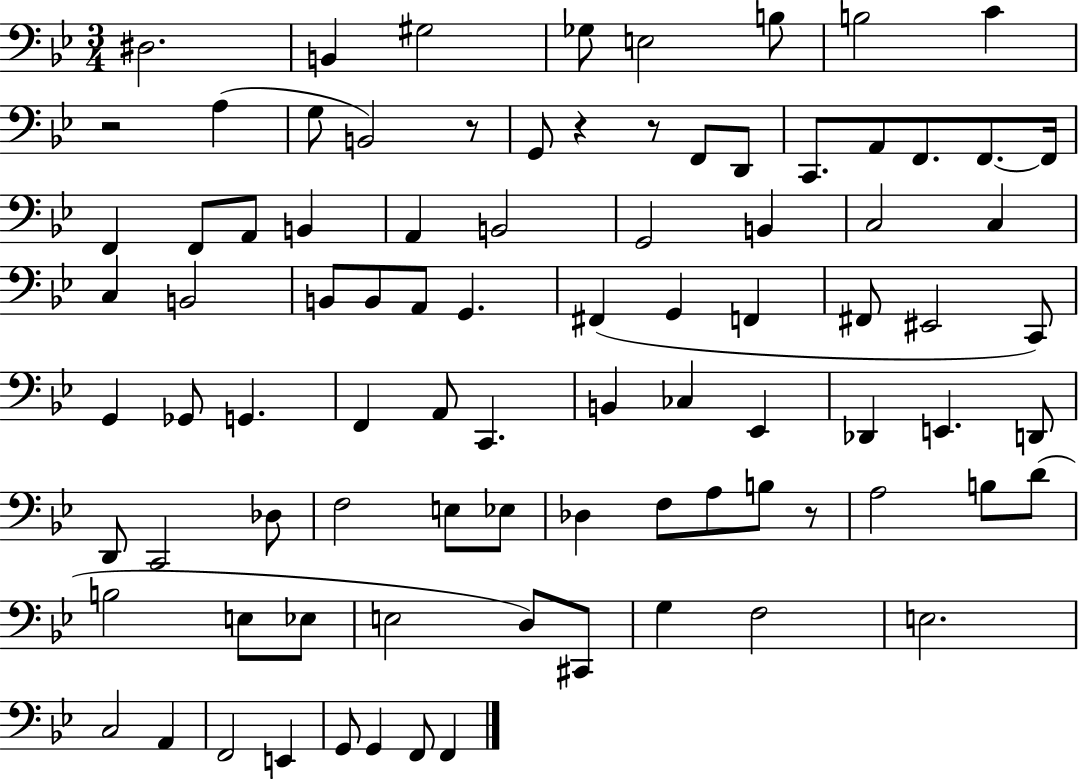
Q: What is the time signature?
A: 3/4